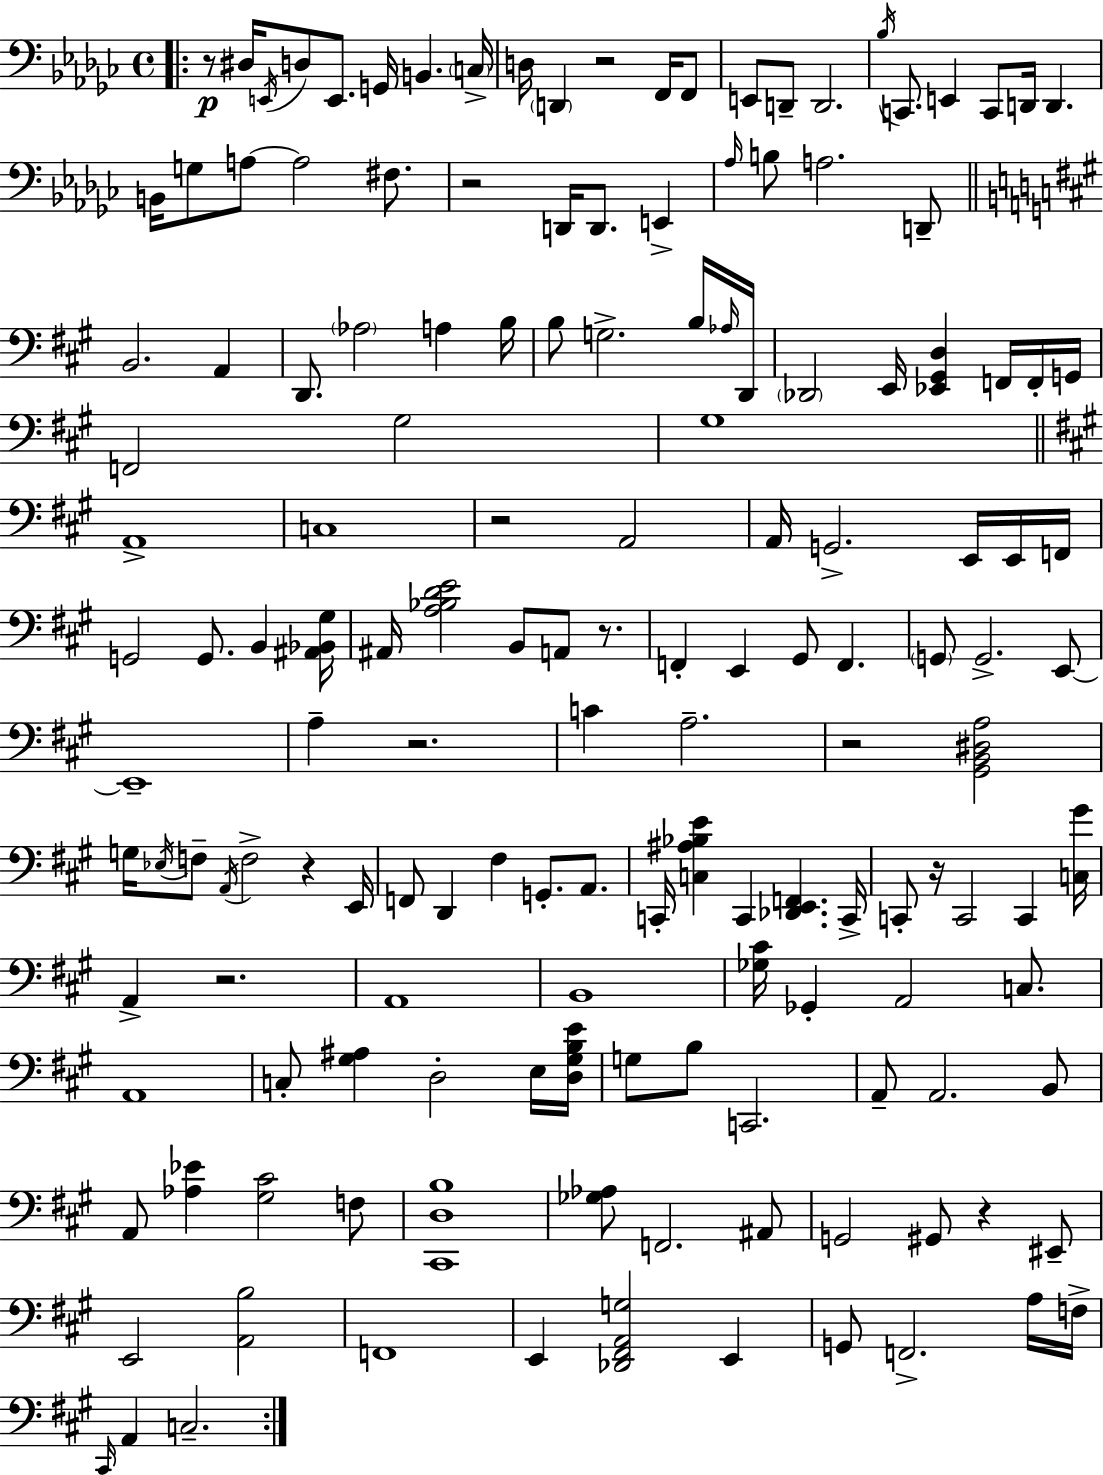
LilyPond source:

{
  \clef bass
  \time 4/4
  \defaultTimeSignature
  \key ees \minor
  \repeat volta 2 { \bar ".|:" r8\p dis16 \acciaccatura { e,16 } d8 e,8. g,16 b,4. \parenthesize c16-> | d16 \parenthesize d,4 r2 f,16 f,8 | e,8 d,8-- d,2. | \acciaccatura { bes16 } c,8. e,4 c,8 d,16 d,4. | \break b,16 g8 a8~ a2 fis8. | r2 d,16 d,8. e,4-> | \grace { aes16 } b8 a2. d,8-- | \bar "||" \break \key a \major b,2. a,4 | d,8. \parenthesize aes2 a4 b16 | b8 g2.-> b16 \grace { aes16 } d,16 | \parenthesize des,2 e,16 <ees, gis, d>4 f,16 f,16-. g,16 | \break f,2 gis2 | gis1 | \bar "||" \break \key a \major a,1-> | c1 | r2 a,2 | a,16 g,2.-> e,16 e,16 f,16 | \break g,2 g,8. b,4 <ais, bes, gis>16 | ais,16 <a bes d' e'>2 b,8 a,8 r8. | f,4-. e,4 gis,8 f,4. | \parenthesize g,8 g,2.-> e,8~ | \break e,1-- | a4-- r2. | c'4 a2.-- | r2 <gis, b, dis a>2 | \break g16 \acciaccatura { ees16 } f8-- \acciaccatura { a,16 } f2-> r4 e,16 | f,8 d,4 fis4 g,8.-. a,8. | c,16-. <c ais bes e'>4 c,4 <des, e, f,>4. c,16-> | c,8-. r16 c,2 c,4 <c gis'>16 | \break a,4-> r2. | a,1 | b,1 | <ges cis'>16 ges,4-. a,2 c8. | \break a,1 | c8-. <gis ais>4 d2-. e16 <d gis b e'>16 | g8 b8 c,2. | a,8-- a,2. b,8 | \break a,8 <aes ees'>4 <gis cis'>2 f8 | <cis, d b>1 | <ges aes>8 f,2. ais,8 | g,2 gis,8 r4 eis,8-- | \break e,2 <a, b>2 | f,1 | e,4 <des, fis, a, g>2 e,4 | g,8 f,2.-> a16 f16-> | \break \grace { cis,16 } a,4 c2.-- | }
}